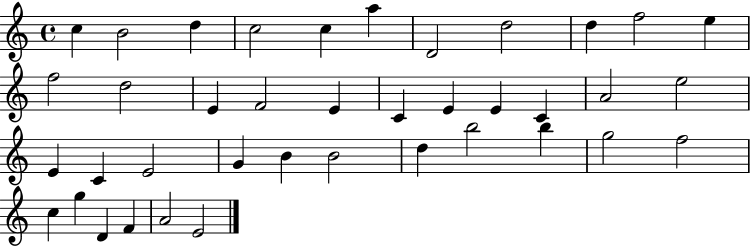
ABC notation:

X:1
T:
M:C
L:1/8
K:C
c2 B4 d2 | c4 c2 a2 | D4 d4 | d2 f4 e2 |
f4 d4 | E2 F4 E2 | C2 E2 E2 C2 | A4 e4 |
E2 C2 E4 | G2 B2 B4 | d2 b4 b2 | g4 f4 |
c2 g2 D2 F2 | A4 E4 |]